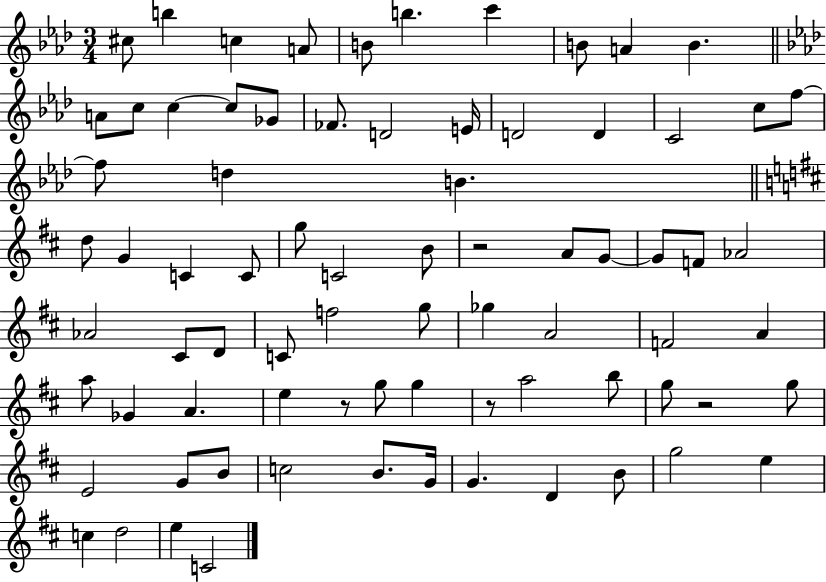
X:1
T:
M:3/4
L:1/8
K:Ab
^c =b2 =c2 =A | =B =b3 c'2 | =B =A2 =B3 ||
K:Fm
=A c c2- c _G | _F3/2 =D4 =E/2 | =D4 =D2 | C4 c f- |
f =d2 =B3 ||
K:D
d G2 =C2 =C | g =C4 B | z4 A G- | G =F _A4 |
_A4 C D | =C =f4 g | _g2 A4 | =F4 A2 |
a _G2 A3 | e2 z g g2 | z a4 b | g z4 g |
E4 G B | =c4 B3/2 G/2 | G3 D2 B | g4 e2 |
=c2 d4 | e2 =C4 |]